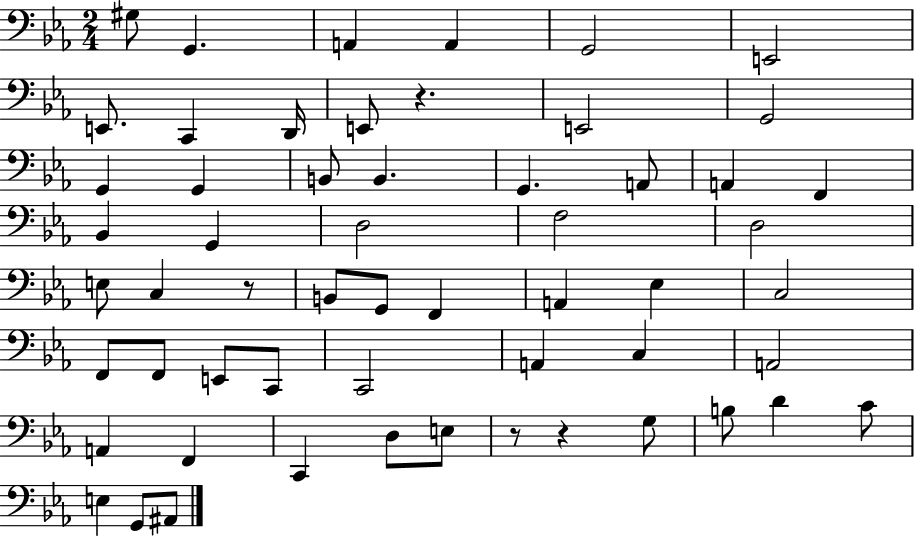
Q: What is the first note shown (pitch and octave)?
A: G#3